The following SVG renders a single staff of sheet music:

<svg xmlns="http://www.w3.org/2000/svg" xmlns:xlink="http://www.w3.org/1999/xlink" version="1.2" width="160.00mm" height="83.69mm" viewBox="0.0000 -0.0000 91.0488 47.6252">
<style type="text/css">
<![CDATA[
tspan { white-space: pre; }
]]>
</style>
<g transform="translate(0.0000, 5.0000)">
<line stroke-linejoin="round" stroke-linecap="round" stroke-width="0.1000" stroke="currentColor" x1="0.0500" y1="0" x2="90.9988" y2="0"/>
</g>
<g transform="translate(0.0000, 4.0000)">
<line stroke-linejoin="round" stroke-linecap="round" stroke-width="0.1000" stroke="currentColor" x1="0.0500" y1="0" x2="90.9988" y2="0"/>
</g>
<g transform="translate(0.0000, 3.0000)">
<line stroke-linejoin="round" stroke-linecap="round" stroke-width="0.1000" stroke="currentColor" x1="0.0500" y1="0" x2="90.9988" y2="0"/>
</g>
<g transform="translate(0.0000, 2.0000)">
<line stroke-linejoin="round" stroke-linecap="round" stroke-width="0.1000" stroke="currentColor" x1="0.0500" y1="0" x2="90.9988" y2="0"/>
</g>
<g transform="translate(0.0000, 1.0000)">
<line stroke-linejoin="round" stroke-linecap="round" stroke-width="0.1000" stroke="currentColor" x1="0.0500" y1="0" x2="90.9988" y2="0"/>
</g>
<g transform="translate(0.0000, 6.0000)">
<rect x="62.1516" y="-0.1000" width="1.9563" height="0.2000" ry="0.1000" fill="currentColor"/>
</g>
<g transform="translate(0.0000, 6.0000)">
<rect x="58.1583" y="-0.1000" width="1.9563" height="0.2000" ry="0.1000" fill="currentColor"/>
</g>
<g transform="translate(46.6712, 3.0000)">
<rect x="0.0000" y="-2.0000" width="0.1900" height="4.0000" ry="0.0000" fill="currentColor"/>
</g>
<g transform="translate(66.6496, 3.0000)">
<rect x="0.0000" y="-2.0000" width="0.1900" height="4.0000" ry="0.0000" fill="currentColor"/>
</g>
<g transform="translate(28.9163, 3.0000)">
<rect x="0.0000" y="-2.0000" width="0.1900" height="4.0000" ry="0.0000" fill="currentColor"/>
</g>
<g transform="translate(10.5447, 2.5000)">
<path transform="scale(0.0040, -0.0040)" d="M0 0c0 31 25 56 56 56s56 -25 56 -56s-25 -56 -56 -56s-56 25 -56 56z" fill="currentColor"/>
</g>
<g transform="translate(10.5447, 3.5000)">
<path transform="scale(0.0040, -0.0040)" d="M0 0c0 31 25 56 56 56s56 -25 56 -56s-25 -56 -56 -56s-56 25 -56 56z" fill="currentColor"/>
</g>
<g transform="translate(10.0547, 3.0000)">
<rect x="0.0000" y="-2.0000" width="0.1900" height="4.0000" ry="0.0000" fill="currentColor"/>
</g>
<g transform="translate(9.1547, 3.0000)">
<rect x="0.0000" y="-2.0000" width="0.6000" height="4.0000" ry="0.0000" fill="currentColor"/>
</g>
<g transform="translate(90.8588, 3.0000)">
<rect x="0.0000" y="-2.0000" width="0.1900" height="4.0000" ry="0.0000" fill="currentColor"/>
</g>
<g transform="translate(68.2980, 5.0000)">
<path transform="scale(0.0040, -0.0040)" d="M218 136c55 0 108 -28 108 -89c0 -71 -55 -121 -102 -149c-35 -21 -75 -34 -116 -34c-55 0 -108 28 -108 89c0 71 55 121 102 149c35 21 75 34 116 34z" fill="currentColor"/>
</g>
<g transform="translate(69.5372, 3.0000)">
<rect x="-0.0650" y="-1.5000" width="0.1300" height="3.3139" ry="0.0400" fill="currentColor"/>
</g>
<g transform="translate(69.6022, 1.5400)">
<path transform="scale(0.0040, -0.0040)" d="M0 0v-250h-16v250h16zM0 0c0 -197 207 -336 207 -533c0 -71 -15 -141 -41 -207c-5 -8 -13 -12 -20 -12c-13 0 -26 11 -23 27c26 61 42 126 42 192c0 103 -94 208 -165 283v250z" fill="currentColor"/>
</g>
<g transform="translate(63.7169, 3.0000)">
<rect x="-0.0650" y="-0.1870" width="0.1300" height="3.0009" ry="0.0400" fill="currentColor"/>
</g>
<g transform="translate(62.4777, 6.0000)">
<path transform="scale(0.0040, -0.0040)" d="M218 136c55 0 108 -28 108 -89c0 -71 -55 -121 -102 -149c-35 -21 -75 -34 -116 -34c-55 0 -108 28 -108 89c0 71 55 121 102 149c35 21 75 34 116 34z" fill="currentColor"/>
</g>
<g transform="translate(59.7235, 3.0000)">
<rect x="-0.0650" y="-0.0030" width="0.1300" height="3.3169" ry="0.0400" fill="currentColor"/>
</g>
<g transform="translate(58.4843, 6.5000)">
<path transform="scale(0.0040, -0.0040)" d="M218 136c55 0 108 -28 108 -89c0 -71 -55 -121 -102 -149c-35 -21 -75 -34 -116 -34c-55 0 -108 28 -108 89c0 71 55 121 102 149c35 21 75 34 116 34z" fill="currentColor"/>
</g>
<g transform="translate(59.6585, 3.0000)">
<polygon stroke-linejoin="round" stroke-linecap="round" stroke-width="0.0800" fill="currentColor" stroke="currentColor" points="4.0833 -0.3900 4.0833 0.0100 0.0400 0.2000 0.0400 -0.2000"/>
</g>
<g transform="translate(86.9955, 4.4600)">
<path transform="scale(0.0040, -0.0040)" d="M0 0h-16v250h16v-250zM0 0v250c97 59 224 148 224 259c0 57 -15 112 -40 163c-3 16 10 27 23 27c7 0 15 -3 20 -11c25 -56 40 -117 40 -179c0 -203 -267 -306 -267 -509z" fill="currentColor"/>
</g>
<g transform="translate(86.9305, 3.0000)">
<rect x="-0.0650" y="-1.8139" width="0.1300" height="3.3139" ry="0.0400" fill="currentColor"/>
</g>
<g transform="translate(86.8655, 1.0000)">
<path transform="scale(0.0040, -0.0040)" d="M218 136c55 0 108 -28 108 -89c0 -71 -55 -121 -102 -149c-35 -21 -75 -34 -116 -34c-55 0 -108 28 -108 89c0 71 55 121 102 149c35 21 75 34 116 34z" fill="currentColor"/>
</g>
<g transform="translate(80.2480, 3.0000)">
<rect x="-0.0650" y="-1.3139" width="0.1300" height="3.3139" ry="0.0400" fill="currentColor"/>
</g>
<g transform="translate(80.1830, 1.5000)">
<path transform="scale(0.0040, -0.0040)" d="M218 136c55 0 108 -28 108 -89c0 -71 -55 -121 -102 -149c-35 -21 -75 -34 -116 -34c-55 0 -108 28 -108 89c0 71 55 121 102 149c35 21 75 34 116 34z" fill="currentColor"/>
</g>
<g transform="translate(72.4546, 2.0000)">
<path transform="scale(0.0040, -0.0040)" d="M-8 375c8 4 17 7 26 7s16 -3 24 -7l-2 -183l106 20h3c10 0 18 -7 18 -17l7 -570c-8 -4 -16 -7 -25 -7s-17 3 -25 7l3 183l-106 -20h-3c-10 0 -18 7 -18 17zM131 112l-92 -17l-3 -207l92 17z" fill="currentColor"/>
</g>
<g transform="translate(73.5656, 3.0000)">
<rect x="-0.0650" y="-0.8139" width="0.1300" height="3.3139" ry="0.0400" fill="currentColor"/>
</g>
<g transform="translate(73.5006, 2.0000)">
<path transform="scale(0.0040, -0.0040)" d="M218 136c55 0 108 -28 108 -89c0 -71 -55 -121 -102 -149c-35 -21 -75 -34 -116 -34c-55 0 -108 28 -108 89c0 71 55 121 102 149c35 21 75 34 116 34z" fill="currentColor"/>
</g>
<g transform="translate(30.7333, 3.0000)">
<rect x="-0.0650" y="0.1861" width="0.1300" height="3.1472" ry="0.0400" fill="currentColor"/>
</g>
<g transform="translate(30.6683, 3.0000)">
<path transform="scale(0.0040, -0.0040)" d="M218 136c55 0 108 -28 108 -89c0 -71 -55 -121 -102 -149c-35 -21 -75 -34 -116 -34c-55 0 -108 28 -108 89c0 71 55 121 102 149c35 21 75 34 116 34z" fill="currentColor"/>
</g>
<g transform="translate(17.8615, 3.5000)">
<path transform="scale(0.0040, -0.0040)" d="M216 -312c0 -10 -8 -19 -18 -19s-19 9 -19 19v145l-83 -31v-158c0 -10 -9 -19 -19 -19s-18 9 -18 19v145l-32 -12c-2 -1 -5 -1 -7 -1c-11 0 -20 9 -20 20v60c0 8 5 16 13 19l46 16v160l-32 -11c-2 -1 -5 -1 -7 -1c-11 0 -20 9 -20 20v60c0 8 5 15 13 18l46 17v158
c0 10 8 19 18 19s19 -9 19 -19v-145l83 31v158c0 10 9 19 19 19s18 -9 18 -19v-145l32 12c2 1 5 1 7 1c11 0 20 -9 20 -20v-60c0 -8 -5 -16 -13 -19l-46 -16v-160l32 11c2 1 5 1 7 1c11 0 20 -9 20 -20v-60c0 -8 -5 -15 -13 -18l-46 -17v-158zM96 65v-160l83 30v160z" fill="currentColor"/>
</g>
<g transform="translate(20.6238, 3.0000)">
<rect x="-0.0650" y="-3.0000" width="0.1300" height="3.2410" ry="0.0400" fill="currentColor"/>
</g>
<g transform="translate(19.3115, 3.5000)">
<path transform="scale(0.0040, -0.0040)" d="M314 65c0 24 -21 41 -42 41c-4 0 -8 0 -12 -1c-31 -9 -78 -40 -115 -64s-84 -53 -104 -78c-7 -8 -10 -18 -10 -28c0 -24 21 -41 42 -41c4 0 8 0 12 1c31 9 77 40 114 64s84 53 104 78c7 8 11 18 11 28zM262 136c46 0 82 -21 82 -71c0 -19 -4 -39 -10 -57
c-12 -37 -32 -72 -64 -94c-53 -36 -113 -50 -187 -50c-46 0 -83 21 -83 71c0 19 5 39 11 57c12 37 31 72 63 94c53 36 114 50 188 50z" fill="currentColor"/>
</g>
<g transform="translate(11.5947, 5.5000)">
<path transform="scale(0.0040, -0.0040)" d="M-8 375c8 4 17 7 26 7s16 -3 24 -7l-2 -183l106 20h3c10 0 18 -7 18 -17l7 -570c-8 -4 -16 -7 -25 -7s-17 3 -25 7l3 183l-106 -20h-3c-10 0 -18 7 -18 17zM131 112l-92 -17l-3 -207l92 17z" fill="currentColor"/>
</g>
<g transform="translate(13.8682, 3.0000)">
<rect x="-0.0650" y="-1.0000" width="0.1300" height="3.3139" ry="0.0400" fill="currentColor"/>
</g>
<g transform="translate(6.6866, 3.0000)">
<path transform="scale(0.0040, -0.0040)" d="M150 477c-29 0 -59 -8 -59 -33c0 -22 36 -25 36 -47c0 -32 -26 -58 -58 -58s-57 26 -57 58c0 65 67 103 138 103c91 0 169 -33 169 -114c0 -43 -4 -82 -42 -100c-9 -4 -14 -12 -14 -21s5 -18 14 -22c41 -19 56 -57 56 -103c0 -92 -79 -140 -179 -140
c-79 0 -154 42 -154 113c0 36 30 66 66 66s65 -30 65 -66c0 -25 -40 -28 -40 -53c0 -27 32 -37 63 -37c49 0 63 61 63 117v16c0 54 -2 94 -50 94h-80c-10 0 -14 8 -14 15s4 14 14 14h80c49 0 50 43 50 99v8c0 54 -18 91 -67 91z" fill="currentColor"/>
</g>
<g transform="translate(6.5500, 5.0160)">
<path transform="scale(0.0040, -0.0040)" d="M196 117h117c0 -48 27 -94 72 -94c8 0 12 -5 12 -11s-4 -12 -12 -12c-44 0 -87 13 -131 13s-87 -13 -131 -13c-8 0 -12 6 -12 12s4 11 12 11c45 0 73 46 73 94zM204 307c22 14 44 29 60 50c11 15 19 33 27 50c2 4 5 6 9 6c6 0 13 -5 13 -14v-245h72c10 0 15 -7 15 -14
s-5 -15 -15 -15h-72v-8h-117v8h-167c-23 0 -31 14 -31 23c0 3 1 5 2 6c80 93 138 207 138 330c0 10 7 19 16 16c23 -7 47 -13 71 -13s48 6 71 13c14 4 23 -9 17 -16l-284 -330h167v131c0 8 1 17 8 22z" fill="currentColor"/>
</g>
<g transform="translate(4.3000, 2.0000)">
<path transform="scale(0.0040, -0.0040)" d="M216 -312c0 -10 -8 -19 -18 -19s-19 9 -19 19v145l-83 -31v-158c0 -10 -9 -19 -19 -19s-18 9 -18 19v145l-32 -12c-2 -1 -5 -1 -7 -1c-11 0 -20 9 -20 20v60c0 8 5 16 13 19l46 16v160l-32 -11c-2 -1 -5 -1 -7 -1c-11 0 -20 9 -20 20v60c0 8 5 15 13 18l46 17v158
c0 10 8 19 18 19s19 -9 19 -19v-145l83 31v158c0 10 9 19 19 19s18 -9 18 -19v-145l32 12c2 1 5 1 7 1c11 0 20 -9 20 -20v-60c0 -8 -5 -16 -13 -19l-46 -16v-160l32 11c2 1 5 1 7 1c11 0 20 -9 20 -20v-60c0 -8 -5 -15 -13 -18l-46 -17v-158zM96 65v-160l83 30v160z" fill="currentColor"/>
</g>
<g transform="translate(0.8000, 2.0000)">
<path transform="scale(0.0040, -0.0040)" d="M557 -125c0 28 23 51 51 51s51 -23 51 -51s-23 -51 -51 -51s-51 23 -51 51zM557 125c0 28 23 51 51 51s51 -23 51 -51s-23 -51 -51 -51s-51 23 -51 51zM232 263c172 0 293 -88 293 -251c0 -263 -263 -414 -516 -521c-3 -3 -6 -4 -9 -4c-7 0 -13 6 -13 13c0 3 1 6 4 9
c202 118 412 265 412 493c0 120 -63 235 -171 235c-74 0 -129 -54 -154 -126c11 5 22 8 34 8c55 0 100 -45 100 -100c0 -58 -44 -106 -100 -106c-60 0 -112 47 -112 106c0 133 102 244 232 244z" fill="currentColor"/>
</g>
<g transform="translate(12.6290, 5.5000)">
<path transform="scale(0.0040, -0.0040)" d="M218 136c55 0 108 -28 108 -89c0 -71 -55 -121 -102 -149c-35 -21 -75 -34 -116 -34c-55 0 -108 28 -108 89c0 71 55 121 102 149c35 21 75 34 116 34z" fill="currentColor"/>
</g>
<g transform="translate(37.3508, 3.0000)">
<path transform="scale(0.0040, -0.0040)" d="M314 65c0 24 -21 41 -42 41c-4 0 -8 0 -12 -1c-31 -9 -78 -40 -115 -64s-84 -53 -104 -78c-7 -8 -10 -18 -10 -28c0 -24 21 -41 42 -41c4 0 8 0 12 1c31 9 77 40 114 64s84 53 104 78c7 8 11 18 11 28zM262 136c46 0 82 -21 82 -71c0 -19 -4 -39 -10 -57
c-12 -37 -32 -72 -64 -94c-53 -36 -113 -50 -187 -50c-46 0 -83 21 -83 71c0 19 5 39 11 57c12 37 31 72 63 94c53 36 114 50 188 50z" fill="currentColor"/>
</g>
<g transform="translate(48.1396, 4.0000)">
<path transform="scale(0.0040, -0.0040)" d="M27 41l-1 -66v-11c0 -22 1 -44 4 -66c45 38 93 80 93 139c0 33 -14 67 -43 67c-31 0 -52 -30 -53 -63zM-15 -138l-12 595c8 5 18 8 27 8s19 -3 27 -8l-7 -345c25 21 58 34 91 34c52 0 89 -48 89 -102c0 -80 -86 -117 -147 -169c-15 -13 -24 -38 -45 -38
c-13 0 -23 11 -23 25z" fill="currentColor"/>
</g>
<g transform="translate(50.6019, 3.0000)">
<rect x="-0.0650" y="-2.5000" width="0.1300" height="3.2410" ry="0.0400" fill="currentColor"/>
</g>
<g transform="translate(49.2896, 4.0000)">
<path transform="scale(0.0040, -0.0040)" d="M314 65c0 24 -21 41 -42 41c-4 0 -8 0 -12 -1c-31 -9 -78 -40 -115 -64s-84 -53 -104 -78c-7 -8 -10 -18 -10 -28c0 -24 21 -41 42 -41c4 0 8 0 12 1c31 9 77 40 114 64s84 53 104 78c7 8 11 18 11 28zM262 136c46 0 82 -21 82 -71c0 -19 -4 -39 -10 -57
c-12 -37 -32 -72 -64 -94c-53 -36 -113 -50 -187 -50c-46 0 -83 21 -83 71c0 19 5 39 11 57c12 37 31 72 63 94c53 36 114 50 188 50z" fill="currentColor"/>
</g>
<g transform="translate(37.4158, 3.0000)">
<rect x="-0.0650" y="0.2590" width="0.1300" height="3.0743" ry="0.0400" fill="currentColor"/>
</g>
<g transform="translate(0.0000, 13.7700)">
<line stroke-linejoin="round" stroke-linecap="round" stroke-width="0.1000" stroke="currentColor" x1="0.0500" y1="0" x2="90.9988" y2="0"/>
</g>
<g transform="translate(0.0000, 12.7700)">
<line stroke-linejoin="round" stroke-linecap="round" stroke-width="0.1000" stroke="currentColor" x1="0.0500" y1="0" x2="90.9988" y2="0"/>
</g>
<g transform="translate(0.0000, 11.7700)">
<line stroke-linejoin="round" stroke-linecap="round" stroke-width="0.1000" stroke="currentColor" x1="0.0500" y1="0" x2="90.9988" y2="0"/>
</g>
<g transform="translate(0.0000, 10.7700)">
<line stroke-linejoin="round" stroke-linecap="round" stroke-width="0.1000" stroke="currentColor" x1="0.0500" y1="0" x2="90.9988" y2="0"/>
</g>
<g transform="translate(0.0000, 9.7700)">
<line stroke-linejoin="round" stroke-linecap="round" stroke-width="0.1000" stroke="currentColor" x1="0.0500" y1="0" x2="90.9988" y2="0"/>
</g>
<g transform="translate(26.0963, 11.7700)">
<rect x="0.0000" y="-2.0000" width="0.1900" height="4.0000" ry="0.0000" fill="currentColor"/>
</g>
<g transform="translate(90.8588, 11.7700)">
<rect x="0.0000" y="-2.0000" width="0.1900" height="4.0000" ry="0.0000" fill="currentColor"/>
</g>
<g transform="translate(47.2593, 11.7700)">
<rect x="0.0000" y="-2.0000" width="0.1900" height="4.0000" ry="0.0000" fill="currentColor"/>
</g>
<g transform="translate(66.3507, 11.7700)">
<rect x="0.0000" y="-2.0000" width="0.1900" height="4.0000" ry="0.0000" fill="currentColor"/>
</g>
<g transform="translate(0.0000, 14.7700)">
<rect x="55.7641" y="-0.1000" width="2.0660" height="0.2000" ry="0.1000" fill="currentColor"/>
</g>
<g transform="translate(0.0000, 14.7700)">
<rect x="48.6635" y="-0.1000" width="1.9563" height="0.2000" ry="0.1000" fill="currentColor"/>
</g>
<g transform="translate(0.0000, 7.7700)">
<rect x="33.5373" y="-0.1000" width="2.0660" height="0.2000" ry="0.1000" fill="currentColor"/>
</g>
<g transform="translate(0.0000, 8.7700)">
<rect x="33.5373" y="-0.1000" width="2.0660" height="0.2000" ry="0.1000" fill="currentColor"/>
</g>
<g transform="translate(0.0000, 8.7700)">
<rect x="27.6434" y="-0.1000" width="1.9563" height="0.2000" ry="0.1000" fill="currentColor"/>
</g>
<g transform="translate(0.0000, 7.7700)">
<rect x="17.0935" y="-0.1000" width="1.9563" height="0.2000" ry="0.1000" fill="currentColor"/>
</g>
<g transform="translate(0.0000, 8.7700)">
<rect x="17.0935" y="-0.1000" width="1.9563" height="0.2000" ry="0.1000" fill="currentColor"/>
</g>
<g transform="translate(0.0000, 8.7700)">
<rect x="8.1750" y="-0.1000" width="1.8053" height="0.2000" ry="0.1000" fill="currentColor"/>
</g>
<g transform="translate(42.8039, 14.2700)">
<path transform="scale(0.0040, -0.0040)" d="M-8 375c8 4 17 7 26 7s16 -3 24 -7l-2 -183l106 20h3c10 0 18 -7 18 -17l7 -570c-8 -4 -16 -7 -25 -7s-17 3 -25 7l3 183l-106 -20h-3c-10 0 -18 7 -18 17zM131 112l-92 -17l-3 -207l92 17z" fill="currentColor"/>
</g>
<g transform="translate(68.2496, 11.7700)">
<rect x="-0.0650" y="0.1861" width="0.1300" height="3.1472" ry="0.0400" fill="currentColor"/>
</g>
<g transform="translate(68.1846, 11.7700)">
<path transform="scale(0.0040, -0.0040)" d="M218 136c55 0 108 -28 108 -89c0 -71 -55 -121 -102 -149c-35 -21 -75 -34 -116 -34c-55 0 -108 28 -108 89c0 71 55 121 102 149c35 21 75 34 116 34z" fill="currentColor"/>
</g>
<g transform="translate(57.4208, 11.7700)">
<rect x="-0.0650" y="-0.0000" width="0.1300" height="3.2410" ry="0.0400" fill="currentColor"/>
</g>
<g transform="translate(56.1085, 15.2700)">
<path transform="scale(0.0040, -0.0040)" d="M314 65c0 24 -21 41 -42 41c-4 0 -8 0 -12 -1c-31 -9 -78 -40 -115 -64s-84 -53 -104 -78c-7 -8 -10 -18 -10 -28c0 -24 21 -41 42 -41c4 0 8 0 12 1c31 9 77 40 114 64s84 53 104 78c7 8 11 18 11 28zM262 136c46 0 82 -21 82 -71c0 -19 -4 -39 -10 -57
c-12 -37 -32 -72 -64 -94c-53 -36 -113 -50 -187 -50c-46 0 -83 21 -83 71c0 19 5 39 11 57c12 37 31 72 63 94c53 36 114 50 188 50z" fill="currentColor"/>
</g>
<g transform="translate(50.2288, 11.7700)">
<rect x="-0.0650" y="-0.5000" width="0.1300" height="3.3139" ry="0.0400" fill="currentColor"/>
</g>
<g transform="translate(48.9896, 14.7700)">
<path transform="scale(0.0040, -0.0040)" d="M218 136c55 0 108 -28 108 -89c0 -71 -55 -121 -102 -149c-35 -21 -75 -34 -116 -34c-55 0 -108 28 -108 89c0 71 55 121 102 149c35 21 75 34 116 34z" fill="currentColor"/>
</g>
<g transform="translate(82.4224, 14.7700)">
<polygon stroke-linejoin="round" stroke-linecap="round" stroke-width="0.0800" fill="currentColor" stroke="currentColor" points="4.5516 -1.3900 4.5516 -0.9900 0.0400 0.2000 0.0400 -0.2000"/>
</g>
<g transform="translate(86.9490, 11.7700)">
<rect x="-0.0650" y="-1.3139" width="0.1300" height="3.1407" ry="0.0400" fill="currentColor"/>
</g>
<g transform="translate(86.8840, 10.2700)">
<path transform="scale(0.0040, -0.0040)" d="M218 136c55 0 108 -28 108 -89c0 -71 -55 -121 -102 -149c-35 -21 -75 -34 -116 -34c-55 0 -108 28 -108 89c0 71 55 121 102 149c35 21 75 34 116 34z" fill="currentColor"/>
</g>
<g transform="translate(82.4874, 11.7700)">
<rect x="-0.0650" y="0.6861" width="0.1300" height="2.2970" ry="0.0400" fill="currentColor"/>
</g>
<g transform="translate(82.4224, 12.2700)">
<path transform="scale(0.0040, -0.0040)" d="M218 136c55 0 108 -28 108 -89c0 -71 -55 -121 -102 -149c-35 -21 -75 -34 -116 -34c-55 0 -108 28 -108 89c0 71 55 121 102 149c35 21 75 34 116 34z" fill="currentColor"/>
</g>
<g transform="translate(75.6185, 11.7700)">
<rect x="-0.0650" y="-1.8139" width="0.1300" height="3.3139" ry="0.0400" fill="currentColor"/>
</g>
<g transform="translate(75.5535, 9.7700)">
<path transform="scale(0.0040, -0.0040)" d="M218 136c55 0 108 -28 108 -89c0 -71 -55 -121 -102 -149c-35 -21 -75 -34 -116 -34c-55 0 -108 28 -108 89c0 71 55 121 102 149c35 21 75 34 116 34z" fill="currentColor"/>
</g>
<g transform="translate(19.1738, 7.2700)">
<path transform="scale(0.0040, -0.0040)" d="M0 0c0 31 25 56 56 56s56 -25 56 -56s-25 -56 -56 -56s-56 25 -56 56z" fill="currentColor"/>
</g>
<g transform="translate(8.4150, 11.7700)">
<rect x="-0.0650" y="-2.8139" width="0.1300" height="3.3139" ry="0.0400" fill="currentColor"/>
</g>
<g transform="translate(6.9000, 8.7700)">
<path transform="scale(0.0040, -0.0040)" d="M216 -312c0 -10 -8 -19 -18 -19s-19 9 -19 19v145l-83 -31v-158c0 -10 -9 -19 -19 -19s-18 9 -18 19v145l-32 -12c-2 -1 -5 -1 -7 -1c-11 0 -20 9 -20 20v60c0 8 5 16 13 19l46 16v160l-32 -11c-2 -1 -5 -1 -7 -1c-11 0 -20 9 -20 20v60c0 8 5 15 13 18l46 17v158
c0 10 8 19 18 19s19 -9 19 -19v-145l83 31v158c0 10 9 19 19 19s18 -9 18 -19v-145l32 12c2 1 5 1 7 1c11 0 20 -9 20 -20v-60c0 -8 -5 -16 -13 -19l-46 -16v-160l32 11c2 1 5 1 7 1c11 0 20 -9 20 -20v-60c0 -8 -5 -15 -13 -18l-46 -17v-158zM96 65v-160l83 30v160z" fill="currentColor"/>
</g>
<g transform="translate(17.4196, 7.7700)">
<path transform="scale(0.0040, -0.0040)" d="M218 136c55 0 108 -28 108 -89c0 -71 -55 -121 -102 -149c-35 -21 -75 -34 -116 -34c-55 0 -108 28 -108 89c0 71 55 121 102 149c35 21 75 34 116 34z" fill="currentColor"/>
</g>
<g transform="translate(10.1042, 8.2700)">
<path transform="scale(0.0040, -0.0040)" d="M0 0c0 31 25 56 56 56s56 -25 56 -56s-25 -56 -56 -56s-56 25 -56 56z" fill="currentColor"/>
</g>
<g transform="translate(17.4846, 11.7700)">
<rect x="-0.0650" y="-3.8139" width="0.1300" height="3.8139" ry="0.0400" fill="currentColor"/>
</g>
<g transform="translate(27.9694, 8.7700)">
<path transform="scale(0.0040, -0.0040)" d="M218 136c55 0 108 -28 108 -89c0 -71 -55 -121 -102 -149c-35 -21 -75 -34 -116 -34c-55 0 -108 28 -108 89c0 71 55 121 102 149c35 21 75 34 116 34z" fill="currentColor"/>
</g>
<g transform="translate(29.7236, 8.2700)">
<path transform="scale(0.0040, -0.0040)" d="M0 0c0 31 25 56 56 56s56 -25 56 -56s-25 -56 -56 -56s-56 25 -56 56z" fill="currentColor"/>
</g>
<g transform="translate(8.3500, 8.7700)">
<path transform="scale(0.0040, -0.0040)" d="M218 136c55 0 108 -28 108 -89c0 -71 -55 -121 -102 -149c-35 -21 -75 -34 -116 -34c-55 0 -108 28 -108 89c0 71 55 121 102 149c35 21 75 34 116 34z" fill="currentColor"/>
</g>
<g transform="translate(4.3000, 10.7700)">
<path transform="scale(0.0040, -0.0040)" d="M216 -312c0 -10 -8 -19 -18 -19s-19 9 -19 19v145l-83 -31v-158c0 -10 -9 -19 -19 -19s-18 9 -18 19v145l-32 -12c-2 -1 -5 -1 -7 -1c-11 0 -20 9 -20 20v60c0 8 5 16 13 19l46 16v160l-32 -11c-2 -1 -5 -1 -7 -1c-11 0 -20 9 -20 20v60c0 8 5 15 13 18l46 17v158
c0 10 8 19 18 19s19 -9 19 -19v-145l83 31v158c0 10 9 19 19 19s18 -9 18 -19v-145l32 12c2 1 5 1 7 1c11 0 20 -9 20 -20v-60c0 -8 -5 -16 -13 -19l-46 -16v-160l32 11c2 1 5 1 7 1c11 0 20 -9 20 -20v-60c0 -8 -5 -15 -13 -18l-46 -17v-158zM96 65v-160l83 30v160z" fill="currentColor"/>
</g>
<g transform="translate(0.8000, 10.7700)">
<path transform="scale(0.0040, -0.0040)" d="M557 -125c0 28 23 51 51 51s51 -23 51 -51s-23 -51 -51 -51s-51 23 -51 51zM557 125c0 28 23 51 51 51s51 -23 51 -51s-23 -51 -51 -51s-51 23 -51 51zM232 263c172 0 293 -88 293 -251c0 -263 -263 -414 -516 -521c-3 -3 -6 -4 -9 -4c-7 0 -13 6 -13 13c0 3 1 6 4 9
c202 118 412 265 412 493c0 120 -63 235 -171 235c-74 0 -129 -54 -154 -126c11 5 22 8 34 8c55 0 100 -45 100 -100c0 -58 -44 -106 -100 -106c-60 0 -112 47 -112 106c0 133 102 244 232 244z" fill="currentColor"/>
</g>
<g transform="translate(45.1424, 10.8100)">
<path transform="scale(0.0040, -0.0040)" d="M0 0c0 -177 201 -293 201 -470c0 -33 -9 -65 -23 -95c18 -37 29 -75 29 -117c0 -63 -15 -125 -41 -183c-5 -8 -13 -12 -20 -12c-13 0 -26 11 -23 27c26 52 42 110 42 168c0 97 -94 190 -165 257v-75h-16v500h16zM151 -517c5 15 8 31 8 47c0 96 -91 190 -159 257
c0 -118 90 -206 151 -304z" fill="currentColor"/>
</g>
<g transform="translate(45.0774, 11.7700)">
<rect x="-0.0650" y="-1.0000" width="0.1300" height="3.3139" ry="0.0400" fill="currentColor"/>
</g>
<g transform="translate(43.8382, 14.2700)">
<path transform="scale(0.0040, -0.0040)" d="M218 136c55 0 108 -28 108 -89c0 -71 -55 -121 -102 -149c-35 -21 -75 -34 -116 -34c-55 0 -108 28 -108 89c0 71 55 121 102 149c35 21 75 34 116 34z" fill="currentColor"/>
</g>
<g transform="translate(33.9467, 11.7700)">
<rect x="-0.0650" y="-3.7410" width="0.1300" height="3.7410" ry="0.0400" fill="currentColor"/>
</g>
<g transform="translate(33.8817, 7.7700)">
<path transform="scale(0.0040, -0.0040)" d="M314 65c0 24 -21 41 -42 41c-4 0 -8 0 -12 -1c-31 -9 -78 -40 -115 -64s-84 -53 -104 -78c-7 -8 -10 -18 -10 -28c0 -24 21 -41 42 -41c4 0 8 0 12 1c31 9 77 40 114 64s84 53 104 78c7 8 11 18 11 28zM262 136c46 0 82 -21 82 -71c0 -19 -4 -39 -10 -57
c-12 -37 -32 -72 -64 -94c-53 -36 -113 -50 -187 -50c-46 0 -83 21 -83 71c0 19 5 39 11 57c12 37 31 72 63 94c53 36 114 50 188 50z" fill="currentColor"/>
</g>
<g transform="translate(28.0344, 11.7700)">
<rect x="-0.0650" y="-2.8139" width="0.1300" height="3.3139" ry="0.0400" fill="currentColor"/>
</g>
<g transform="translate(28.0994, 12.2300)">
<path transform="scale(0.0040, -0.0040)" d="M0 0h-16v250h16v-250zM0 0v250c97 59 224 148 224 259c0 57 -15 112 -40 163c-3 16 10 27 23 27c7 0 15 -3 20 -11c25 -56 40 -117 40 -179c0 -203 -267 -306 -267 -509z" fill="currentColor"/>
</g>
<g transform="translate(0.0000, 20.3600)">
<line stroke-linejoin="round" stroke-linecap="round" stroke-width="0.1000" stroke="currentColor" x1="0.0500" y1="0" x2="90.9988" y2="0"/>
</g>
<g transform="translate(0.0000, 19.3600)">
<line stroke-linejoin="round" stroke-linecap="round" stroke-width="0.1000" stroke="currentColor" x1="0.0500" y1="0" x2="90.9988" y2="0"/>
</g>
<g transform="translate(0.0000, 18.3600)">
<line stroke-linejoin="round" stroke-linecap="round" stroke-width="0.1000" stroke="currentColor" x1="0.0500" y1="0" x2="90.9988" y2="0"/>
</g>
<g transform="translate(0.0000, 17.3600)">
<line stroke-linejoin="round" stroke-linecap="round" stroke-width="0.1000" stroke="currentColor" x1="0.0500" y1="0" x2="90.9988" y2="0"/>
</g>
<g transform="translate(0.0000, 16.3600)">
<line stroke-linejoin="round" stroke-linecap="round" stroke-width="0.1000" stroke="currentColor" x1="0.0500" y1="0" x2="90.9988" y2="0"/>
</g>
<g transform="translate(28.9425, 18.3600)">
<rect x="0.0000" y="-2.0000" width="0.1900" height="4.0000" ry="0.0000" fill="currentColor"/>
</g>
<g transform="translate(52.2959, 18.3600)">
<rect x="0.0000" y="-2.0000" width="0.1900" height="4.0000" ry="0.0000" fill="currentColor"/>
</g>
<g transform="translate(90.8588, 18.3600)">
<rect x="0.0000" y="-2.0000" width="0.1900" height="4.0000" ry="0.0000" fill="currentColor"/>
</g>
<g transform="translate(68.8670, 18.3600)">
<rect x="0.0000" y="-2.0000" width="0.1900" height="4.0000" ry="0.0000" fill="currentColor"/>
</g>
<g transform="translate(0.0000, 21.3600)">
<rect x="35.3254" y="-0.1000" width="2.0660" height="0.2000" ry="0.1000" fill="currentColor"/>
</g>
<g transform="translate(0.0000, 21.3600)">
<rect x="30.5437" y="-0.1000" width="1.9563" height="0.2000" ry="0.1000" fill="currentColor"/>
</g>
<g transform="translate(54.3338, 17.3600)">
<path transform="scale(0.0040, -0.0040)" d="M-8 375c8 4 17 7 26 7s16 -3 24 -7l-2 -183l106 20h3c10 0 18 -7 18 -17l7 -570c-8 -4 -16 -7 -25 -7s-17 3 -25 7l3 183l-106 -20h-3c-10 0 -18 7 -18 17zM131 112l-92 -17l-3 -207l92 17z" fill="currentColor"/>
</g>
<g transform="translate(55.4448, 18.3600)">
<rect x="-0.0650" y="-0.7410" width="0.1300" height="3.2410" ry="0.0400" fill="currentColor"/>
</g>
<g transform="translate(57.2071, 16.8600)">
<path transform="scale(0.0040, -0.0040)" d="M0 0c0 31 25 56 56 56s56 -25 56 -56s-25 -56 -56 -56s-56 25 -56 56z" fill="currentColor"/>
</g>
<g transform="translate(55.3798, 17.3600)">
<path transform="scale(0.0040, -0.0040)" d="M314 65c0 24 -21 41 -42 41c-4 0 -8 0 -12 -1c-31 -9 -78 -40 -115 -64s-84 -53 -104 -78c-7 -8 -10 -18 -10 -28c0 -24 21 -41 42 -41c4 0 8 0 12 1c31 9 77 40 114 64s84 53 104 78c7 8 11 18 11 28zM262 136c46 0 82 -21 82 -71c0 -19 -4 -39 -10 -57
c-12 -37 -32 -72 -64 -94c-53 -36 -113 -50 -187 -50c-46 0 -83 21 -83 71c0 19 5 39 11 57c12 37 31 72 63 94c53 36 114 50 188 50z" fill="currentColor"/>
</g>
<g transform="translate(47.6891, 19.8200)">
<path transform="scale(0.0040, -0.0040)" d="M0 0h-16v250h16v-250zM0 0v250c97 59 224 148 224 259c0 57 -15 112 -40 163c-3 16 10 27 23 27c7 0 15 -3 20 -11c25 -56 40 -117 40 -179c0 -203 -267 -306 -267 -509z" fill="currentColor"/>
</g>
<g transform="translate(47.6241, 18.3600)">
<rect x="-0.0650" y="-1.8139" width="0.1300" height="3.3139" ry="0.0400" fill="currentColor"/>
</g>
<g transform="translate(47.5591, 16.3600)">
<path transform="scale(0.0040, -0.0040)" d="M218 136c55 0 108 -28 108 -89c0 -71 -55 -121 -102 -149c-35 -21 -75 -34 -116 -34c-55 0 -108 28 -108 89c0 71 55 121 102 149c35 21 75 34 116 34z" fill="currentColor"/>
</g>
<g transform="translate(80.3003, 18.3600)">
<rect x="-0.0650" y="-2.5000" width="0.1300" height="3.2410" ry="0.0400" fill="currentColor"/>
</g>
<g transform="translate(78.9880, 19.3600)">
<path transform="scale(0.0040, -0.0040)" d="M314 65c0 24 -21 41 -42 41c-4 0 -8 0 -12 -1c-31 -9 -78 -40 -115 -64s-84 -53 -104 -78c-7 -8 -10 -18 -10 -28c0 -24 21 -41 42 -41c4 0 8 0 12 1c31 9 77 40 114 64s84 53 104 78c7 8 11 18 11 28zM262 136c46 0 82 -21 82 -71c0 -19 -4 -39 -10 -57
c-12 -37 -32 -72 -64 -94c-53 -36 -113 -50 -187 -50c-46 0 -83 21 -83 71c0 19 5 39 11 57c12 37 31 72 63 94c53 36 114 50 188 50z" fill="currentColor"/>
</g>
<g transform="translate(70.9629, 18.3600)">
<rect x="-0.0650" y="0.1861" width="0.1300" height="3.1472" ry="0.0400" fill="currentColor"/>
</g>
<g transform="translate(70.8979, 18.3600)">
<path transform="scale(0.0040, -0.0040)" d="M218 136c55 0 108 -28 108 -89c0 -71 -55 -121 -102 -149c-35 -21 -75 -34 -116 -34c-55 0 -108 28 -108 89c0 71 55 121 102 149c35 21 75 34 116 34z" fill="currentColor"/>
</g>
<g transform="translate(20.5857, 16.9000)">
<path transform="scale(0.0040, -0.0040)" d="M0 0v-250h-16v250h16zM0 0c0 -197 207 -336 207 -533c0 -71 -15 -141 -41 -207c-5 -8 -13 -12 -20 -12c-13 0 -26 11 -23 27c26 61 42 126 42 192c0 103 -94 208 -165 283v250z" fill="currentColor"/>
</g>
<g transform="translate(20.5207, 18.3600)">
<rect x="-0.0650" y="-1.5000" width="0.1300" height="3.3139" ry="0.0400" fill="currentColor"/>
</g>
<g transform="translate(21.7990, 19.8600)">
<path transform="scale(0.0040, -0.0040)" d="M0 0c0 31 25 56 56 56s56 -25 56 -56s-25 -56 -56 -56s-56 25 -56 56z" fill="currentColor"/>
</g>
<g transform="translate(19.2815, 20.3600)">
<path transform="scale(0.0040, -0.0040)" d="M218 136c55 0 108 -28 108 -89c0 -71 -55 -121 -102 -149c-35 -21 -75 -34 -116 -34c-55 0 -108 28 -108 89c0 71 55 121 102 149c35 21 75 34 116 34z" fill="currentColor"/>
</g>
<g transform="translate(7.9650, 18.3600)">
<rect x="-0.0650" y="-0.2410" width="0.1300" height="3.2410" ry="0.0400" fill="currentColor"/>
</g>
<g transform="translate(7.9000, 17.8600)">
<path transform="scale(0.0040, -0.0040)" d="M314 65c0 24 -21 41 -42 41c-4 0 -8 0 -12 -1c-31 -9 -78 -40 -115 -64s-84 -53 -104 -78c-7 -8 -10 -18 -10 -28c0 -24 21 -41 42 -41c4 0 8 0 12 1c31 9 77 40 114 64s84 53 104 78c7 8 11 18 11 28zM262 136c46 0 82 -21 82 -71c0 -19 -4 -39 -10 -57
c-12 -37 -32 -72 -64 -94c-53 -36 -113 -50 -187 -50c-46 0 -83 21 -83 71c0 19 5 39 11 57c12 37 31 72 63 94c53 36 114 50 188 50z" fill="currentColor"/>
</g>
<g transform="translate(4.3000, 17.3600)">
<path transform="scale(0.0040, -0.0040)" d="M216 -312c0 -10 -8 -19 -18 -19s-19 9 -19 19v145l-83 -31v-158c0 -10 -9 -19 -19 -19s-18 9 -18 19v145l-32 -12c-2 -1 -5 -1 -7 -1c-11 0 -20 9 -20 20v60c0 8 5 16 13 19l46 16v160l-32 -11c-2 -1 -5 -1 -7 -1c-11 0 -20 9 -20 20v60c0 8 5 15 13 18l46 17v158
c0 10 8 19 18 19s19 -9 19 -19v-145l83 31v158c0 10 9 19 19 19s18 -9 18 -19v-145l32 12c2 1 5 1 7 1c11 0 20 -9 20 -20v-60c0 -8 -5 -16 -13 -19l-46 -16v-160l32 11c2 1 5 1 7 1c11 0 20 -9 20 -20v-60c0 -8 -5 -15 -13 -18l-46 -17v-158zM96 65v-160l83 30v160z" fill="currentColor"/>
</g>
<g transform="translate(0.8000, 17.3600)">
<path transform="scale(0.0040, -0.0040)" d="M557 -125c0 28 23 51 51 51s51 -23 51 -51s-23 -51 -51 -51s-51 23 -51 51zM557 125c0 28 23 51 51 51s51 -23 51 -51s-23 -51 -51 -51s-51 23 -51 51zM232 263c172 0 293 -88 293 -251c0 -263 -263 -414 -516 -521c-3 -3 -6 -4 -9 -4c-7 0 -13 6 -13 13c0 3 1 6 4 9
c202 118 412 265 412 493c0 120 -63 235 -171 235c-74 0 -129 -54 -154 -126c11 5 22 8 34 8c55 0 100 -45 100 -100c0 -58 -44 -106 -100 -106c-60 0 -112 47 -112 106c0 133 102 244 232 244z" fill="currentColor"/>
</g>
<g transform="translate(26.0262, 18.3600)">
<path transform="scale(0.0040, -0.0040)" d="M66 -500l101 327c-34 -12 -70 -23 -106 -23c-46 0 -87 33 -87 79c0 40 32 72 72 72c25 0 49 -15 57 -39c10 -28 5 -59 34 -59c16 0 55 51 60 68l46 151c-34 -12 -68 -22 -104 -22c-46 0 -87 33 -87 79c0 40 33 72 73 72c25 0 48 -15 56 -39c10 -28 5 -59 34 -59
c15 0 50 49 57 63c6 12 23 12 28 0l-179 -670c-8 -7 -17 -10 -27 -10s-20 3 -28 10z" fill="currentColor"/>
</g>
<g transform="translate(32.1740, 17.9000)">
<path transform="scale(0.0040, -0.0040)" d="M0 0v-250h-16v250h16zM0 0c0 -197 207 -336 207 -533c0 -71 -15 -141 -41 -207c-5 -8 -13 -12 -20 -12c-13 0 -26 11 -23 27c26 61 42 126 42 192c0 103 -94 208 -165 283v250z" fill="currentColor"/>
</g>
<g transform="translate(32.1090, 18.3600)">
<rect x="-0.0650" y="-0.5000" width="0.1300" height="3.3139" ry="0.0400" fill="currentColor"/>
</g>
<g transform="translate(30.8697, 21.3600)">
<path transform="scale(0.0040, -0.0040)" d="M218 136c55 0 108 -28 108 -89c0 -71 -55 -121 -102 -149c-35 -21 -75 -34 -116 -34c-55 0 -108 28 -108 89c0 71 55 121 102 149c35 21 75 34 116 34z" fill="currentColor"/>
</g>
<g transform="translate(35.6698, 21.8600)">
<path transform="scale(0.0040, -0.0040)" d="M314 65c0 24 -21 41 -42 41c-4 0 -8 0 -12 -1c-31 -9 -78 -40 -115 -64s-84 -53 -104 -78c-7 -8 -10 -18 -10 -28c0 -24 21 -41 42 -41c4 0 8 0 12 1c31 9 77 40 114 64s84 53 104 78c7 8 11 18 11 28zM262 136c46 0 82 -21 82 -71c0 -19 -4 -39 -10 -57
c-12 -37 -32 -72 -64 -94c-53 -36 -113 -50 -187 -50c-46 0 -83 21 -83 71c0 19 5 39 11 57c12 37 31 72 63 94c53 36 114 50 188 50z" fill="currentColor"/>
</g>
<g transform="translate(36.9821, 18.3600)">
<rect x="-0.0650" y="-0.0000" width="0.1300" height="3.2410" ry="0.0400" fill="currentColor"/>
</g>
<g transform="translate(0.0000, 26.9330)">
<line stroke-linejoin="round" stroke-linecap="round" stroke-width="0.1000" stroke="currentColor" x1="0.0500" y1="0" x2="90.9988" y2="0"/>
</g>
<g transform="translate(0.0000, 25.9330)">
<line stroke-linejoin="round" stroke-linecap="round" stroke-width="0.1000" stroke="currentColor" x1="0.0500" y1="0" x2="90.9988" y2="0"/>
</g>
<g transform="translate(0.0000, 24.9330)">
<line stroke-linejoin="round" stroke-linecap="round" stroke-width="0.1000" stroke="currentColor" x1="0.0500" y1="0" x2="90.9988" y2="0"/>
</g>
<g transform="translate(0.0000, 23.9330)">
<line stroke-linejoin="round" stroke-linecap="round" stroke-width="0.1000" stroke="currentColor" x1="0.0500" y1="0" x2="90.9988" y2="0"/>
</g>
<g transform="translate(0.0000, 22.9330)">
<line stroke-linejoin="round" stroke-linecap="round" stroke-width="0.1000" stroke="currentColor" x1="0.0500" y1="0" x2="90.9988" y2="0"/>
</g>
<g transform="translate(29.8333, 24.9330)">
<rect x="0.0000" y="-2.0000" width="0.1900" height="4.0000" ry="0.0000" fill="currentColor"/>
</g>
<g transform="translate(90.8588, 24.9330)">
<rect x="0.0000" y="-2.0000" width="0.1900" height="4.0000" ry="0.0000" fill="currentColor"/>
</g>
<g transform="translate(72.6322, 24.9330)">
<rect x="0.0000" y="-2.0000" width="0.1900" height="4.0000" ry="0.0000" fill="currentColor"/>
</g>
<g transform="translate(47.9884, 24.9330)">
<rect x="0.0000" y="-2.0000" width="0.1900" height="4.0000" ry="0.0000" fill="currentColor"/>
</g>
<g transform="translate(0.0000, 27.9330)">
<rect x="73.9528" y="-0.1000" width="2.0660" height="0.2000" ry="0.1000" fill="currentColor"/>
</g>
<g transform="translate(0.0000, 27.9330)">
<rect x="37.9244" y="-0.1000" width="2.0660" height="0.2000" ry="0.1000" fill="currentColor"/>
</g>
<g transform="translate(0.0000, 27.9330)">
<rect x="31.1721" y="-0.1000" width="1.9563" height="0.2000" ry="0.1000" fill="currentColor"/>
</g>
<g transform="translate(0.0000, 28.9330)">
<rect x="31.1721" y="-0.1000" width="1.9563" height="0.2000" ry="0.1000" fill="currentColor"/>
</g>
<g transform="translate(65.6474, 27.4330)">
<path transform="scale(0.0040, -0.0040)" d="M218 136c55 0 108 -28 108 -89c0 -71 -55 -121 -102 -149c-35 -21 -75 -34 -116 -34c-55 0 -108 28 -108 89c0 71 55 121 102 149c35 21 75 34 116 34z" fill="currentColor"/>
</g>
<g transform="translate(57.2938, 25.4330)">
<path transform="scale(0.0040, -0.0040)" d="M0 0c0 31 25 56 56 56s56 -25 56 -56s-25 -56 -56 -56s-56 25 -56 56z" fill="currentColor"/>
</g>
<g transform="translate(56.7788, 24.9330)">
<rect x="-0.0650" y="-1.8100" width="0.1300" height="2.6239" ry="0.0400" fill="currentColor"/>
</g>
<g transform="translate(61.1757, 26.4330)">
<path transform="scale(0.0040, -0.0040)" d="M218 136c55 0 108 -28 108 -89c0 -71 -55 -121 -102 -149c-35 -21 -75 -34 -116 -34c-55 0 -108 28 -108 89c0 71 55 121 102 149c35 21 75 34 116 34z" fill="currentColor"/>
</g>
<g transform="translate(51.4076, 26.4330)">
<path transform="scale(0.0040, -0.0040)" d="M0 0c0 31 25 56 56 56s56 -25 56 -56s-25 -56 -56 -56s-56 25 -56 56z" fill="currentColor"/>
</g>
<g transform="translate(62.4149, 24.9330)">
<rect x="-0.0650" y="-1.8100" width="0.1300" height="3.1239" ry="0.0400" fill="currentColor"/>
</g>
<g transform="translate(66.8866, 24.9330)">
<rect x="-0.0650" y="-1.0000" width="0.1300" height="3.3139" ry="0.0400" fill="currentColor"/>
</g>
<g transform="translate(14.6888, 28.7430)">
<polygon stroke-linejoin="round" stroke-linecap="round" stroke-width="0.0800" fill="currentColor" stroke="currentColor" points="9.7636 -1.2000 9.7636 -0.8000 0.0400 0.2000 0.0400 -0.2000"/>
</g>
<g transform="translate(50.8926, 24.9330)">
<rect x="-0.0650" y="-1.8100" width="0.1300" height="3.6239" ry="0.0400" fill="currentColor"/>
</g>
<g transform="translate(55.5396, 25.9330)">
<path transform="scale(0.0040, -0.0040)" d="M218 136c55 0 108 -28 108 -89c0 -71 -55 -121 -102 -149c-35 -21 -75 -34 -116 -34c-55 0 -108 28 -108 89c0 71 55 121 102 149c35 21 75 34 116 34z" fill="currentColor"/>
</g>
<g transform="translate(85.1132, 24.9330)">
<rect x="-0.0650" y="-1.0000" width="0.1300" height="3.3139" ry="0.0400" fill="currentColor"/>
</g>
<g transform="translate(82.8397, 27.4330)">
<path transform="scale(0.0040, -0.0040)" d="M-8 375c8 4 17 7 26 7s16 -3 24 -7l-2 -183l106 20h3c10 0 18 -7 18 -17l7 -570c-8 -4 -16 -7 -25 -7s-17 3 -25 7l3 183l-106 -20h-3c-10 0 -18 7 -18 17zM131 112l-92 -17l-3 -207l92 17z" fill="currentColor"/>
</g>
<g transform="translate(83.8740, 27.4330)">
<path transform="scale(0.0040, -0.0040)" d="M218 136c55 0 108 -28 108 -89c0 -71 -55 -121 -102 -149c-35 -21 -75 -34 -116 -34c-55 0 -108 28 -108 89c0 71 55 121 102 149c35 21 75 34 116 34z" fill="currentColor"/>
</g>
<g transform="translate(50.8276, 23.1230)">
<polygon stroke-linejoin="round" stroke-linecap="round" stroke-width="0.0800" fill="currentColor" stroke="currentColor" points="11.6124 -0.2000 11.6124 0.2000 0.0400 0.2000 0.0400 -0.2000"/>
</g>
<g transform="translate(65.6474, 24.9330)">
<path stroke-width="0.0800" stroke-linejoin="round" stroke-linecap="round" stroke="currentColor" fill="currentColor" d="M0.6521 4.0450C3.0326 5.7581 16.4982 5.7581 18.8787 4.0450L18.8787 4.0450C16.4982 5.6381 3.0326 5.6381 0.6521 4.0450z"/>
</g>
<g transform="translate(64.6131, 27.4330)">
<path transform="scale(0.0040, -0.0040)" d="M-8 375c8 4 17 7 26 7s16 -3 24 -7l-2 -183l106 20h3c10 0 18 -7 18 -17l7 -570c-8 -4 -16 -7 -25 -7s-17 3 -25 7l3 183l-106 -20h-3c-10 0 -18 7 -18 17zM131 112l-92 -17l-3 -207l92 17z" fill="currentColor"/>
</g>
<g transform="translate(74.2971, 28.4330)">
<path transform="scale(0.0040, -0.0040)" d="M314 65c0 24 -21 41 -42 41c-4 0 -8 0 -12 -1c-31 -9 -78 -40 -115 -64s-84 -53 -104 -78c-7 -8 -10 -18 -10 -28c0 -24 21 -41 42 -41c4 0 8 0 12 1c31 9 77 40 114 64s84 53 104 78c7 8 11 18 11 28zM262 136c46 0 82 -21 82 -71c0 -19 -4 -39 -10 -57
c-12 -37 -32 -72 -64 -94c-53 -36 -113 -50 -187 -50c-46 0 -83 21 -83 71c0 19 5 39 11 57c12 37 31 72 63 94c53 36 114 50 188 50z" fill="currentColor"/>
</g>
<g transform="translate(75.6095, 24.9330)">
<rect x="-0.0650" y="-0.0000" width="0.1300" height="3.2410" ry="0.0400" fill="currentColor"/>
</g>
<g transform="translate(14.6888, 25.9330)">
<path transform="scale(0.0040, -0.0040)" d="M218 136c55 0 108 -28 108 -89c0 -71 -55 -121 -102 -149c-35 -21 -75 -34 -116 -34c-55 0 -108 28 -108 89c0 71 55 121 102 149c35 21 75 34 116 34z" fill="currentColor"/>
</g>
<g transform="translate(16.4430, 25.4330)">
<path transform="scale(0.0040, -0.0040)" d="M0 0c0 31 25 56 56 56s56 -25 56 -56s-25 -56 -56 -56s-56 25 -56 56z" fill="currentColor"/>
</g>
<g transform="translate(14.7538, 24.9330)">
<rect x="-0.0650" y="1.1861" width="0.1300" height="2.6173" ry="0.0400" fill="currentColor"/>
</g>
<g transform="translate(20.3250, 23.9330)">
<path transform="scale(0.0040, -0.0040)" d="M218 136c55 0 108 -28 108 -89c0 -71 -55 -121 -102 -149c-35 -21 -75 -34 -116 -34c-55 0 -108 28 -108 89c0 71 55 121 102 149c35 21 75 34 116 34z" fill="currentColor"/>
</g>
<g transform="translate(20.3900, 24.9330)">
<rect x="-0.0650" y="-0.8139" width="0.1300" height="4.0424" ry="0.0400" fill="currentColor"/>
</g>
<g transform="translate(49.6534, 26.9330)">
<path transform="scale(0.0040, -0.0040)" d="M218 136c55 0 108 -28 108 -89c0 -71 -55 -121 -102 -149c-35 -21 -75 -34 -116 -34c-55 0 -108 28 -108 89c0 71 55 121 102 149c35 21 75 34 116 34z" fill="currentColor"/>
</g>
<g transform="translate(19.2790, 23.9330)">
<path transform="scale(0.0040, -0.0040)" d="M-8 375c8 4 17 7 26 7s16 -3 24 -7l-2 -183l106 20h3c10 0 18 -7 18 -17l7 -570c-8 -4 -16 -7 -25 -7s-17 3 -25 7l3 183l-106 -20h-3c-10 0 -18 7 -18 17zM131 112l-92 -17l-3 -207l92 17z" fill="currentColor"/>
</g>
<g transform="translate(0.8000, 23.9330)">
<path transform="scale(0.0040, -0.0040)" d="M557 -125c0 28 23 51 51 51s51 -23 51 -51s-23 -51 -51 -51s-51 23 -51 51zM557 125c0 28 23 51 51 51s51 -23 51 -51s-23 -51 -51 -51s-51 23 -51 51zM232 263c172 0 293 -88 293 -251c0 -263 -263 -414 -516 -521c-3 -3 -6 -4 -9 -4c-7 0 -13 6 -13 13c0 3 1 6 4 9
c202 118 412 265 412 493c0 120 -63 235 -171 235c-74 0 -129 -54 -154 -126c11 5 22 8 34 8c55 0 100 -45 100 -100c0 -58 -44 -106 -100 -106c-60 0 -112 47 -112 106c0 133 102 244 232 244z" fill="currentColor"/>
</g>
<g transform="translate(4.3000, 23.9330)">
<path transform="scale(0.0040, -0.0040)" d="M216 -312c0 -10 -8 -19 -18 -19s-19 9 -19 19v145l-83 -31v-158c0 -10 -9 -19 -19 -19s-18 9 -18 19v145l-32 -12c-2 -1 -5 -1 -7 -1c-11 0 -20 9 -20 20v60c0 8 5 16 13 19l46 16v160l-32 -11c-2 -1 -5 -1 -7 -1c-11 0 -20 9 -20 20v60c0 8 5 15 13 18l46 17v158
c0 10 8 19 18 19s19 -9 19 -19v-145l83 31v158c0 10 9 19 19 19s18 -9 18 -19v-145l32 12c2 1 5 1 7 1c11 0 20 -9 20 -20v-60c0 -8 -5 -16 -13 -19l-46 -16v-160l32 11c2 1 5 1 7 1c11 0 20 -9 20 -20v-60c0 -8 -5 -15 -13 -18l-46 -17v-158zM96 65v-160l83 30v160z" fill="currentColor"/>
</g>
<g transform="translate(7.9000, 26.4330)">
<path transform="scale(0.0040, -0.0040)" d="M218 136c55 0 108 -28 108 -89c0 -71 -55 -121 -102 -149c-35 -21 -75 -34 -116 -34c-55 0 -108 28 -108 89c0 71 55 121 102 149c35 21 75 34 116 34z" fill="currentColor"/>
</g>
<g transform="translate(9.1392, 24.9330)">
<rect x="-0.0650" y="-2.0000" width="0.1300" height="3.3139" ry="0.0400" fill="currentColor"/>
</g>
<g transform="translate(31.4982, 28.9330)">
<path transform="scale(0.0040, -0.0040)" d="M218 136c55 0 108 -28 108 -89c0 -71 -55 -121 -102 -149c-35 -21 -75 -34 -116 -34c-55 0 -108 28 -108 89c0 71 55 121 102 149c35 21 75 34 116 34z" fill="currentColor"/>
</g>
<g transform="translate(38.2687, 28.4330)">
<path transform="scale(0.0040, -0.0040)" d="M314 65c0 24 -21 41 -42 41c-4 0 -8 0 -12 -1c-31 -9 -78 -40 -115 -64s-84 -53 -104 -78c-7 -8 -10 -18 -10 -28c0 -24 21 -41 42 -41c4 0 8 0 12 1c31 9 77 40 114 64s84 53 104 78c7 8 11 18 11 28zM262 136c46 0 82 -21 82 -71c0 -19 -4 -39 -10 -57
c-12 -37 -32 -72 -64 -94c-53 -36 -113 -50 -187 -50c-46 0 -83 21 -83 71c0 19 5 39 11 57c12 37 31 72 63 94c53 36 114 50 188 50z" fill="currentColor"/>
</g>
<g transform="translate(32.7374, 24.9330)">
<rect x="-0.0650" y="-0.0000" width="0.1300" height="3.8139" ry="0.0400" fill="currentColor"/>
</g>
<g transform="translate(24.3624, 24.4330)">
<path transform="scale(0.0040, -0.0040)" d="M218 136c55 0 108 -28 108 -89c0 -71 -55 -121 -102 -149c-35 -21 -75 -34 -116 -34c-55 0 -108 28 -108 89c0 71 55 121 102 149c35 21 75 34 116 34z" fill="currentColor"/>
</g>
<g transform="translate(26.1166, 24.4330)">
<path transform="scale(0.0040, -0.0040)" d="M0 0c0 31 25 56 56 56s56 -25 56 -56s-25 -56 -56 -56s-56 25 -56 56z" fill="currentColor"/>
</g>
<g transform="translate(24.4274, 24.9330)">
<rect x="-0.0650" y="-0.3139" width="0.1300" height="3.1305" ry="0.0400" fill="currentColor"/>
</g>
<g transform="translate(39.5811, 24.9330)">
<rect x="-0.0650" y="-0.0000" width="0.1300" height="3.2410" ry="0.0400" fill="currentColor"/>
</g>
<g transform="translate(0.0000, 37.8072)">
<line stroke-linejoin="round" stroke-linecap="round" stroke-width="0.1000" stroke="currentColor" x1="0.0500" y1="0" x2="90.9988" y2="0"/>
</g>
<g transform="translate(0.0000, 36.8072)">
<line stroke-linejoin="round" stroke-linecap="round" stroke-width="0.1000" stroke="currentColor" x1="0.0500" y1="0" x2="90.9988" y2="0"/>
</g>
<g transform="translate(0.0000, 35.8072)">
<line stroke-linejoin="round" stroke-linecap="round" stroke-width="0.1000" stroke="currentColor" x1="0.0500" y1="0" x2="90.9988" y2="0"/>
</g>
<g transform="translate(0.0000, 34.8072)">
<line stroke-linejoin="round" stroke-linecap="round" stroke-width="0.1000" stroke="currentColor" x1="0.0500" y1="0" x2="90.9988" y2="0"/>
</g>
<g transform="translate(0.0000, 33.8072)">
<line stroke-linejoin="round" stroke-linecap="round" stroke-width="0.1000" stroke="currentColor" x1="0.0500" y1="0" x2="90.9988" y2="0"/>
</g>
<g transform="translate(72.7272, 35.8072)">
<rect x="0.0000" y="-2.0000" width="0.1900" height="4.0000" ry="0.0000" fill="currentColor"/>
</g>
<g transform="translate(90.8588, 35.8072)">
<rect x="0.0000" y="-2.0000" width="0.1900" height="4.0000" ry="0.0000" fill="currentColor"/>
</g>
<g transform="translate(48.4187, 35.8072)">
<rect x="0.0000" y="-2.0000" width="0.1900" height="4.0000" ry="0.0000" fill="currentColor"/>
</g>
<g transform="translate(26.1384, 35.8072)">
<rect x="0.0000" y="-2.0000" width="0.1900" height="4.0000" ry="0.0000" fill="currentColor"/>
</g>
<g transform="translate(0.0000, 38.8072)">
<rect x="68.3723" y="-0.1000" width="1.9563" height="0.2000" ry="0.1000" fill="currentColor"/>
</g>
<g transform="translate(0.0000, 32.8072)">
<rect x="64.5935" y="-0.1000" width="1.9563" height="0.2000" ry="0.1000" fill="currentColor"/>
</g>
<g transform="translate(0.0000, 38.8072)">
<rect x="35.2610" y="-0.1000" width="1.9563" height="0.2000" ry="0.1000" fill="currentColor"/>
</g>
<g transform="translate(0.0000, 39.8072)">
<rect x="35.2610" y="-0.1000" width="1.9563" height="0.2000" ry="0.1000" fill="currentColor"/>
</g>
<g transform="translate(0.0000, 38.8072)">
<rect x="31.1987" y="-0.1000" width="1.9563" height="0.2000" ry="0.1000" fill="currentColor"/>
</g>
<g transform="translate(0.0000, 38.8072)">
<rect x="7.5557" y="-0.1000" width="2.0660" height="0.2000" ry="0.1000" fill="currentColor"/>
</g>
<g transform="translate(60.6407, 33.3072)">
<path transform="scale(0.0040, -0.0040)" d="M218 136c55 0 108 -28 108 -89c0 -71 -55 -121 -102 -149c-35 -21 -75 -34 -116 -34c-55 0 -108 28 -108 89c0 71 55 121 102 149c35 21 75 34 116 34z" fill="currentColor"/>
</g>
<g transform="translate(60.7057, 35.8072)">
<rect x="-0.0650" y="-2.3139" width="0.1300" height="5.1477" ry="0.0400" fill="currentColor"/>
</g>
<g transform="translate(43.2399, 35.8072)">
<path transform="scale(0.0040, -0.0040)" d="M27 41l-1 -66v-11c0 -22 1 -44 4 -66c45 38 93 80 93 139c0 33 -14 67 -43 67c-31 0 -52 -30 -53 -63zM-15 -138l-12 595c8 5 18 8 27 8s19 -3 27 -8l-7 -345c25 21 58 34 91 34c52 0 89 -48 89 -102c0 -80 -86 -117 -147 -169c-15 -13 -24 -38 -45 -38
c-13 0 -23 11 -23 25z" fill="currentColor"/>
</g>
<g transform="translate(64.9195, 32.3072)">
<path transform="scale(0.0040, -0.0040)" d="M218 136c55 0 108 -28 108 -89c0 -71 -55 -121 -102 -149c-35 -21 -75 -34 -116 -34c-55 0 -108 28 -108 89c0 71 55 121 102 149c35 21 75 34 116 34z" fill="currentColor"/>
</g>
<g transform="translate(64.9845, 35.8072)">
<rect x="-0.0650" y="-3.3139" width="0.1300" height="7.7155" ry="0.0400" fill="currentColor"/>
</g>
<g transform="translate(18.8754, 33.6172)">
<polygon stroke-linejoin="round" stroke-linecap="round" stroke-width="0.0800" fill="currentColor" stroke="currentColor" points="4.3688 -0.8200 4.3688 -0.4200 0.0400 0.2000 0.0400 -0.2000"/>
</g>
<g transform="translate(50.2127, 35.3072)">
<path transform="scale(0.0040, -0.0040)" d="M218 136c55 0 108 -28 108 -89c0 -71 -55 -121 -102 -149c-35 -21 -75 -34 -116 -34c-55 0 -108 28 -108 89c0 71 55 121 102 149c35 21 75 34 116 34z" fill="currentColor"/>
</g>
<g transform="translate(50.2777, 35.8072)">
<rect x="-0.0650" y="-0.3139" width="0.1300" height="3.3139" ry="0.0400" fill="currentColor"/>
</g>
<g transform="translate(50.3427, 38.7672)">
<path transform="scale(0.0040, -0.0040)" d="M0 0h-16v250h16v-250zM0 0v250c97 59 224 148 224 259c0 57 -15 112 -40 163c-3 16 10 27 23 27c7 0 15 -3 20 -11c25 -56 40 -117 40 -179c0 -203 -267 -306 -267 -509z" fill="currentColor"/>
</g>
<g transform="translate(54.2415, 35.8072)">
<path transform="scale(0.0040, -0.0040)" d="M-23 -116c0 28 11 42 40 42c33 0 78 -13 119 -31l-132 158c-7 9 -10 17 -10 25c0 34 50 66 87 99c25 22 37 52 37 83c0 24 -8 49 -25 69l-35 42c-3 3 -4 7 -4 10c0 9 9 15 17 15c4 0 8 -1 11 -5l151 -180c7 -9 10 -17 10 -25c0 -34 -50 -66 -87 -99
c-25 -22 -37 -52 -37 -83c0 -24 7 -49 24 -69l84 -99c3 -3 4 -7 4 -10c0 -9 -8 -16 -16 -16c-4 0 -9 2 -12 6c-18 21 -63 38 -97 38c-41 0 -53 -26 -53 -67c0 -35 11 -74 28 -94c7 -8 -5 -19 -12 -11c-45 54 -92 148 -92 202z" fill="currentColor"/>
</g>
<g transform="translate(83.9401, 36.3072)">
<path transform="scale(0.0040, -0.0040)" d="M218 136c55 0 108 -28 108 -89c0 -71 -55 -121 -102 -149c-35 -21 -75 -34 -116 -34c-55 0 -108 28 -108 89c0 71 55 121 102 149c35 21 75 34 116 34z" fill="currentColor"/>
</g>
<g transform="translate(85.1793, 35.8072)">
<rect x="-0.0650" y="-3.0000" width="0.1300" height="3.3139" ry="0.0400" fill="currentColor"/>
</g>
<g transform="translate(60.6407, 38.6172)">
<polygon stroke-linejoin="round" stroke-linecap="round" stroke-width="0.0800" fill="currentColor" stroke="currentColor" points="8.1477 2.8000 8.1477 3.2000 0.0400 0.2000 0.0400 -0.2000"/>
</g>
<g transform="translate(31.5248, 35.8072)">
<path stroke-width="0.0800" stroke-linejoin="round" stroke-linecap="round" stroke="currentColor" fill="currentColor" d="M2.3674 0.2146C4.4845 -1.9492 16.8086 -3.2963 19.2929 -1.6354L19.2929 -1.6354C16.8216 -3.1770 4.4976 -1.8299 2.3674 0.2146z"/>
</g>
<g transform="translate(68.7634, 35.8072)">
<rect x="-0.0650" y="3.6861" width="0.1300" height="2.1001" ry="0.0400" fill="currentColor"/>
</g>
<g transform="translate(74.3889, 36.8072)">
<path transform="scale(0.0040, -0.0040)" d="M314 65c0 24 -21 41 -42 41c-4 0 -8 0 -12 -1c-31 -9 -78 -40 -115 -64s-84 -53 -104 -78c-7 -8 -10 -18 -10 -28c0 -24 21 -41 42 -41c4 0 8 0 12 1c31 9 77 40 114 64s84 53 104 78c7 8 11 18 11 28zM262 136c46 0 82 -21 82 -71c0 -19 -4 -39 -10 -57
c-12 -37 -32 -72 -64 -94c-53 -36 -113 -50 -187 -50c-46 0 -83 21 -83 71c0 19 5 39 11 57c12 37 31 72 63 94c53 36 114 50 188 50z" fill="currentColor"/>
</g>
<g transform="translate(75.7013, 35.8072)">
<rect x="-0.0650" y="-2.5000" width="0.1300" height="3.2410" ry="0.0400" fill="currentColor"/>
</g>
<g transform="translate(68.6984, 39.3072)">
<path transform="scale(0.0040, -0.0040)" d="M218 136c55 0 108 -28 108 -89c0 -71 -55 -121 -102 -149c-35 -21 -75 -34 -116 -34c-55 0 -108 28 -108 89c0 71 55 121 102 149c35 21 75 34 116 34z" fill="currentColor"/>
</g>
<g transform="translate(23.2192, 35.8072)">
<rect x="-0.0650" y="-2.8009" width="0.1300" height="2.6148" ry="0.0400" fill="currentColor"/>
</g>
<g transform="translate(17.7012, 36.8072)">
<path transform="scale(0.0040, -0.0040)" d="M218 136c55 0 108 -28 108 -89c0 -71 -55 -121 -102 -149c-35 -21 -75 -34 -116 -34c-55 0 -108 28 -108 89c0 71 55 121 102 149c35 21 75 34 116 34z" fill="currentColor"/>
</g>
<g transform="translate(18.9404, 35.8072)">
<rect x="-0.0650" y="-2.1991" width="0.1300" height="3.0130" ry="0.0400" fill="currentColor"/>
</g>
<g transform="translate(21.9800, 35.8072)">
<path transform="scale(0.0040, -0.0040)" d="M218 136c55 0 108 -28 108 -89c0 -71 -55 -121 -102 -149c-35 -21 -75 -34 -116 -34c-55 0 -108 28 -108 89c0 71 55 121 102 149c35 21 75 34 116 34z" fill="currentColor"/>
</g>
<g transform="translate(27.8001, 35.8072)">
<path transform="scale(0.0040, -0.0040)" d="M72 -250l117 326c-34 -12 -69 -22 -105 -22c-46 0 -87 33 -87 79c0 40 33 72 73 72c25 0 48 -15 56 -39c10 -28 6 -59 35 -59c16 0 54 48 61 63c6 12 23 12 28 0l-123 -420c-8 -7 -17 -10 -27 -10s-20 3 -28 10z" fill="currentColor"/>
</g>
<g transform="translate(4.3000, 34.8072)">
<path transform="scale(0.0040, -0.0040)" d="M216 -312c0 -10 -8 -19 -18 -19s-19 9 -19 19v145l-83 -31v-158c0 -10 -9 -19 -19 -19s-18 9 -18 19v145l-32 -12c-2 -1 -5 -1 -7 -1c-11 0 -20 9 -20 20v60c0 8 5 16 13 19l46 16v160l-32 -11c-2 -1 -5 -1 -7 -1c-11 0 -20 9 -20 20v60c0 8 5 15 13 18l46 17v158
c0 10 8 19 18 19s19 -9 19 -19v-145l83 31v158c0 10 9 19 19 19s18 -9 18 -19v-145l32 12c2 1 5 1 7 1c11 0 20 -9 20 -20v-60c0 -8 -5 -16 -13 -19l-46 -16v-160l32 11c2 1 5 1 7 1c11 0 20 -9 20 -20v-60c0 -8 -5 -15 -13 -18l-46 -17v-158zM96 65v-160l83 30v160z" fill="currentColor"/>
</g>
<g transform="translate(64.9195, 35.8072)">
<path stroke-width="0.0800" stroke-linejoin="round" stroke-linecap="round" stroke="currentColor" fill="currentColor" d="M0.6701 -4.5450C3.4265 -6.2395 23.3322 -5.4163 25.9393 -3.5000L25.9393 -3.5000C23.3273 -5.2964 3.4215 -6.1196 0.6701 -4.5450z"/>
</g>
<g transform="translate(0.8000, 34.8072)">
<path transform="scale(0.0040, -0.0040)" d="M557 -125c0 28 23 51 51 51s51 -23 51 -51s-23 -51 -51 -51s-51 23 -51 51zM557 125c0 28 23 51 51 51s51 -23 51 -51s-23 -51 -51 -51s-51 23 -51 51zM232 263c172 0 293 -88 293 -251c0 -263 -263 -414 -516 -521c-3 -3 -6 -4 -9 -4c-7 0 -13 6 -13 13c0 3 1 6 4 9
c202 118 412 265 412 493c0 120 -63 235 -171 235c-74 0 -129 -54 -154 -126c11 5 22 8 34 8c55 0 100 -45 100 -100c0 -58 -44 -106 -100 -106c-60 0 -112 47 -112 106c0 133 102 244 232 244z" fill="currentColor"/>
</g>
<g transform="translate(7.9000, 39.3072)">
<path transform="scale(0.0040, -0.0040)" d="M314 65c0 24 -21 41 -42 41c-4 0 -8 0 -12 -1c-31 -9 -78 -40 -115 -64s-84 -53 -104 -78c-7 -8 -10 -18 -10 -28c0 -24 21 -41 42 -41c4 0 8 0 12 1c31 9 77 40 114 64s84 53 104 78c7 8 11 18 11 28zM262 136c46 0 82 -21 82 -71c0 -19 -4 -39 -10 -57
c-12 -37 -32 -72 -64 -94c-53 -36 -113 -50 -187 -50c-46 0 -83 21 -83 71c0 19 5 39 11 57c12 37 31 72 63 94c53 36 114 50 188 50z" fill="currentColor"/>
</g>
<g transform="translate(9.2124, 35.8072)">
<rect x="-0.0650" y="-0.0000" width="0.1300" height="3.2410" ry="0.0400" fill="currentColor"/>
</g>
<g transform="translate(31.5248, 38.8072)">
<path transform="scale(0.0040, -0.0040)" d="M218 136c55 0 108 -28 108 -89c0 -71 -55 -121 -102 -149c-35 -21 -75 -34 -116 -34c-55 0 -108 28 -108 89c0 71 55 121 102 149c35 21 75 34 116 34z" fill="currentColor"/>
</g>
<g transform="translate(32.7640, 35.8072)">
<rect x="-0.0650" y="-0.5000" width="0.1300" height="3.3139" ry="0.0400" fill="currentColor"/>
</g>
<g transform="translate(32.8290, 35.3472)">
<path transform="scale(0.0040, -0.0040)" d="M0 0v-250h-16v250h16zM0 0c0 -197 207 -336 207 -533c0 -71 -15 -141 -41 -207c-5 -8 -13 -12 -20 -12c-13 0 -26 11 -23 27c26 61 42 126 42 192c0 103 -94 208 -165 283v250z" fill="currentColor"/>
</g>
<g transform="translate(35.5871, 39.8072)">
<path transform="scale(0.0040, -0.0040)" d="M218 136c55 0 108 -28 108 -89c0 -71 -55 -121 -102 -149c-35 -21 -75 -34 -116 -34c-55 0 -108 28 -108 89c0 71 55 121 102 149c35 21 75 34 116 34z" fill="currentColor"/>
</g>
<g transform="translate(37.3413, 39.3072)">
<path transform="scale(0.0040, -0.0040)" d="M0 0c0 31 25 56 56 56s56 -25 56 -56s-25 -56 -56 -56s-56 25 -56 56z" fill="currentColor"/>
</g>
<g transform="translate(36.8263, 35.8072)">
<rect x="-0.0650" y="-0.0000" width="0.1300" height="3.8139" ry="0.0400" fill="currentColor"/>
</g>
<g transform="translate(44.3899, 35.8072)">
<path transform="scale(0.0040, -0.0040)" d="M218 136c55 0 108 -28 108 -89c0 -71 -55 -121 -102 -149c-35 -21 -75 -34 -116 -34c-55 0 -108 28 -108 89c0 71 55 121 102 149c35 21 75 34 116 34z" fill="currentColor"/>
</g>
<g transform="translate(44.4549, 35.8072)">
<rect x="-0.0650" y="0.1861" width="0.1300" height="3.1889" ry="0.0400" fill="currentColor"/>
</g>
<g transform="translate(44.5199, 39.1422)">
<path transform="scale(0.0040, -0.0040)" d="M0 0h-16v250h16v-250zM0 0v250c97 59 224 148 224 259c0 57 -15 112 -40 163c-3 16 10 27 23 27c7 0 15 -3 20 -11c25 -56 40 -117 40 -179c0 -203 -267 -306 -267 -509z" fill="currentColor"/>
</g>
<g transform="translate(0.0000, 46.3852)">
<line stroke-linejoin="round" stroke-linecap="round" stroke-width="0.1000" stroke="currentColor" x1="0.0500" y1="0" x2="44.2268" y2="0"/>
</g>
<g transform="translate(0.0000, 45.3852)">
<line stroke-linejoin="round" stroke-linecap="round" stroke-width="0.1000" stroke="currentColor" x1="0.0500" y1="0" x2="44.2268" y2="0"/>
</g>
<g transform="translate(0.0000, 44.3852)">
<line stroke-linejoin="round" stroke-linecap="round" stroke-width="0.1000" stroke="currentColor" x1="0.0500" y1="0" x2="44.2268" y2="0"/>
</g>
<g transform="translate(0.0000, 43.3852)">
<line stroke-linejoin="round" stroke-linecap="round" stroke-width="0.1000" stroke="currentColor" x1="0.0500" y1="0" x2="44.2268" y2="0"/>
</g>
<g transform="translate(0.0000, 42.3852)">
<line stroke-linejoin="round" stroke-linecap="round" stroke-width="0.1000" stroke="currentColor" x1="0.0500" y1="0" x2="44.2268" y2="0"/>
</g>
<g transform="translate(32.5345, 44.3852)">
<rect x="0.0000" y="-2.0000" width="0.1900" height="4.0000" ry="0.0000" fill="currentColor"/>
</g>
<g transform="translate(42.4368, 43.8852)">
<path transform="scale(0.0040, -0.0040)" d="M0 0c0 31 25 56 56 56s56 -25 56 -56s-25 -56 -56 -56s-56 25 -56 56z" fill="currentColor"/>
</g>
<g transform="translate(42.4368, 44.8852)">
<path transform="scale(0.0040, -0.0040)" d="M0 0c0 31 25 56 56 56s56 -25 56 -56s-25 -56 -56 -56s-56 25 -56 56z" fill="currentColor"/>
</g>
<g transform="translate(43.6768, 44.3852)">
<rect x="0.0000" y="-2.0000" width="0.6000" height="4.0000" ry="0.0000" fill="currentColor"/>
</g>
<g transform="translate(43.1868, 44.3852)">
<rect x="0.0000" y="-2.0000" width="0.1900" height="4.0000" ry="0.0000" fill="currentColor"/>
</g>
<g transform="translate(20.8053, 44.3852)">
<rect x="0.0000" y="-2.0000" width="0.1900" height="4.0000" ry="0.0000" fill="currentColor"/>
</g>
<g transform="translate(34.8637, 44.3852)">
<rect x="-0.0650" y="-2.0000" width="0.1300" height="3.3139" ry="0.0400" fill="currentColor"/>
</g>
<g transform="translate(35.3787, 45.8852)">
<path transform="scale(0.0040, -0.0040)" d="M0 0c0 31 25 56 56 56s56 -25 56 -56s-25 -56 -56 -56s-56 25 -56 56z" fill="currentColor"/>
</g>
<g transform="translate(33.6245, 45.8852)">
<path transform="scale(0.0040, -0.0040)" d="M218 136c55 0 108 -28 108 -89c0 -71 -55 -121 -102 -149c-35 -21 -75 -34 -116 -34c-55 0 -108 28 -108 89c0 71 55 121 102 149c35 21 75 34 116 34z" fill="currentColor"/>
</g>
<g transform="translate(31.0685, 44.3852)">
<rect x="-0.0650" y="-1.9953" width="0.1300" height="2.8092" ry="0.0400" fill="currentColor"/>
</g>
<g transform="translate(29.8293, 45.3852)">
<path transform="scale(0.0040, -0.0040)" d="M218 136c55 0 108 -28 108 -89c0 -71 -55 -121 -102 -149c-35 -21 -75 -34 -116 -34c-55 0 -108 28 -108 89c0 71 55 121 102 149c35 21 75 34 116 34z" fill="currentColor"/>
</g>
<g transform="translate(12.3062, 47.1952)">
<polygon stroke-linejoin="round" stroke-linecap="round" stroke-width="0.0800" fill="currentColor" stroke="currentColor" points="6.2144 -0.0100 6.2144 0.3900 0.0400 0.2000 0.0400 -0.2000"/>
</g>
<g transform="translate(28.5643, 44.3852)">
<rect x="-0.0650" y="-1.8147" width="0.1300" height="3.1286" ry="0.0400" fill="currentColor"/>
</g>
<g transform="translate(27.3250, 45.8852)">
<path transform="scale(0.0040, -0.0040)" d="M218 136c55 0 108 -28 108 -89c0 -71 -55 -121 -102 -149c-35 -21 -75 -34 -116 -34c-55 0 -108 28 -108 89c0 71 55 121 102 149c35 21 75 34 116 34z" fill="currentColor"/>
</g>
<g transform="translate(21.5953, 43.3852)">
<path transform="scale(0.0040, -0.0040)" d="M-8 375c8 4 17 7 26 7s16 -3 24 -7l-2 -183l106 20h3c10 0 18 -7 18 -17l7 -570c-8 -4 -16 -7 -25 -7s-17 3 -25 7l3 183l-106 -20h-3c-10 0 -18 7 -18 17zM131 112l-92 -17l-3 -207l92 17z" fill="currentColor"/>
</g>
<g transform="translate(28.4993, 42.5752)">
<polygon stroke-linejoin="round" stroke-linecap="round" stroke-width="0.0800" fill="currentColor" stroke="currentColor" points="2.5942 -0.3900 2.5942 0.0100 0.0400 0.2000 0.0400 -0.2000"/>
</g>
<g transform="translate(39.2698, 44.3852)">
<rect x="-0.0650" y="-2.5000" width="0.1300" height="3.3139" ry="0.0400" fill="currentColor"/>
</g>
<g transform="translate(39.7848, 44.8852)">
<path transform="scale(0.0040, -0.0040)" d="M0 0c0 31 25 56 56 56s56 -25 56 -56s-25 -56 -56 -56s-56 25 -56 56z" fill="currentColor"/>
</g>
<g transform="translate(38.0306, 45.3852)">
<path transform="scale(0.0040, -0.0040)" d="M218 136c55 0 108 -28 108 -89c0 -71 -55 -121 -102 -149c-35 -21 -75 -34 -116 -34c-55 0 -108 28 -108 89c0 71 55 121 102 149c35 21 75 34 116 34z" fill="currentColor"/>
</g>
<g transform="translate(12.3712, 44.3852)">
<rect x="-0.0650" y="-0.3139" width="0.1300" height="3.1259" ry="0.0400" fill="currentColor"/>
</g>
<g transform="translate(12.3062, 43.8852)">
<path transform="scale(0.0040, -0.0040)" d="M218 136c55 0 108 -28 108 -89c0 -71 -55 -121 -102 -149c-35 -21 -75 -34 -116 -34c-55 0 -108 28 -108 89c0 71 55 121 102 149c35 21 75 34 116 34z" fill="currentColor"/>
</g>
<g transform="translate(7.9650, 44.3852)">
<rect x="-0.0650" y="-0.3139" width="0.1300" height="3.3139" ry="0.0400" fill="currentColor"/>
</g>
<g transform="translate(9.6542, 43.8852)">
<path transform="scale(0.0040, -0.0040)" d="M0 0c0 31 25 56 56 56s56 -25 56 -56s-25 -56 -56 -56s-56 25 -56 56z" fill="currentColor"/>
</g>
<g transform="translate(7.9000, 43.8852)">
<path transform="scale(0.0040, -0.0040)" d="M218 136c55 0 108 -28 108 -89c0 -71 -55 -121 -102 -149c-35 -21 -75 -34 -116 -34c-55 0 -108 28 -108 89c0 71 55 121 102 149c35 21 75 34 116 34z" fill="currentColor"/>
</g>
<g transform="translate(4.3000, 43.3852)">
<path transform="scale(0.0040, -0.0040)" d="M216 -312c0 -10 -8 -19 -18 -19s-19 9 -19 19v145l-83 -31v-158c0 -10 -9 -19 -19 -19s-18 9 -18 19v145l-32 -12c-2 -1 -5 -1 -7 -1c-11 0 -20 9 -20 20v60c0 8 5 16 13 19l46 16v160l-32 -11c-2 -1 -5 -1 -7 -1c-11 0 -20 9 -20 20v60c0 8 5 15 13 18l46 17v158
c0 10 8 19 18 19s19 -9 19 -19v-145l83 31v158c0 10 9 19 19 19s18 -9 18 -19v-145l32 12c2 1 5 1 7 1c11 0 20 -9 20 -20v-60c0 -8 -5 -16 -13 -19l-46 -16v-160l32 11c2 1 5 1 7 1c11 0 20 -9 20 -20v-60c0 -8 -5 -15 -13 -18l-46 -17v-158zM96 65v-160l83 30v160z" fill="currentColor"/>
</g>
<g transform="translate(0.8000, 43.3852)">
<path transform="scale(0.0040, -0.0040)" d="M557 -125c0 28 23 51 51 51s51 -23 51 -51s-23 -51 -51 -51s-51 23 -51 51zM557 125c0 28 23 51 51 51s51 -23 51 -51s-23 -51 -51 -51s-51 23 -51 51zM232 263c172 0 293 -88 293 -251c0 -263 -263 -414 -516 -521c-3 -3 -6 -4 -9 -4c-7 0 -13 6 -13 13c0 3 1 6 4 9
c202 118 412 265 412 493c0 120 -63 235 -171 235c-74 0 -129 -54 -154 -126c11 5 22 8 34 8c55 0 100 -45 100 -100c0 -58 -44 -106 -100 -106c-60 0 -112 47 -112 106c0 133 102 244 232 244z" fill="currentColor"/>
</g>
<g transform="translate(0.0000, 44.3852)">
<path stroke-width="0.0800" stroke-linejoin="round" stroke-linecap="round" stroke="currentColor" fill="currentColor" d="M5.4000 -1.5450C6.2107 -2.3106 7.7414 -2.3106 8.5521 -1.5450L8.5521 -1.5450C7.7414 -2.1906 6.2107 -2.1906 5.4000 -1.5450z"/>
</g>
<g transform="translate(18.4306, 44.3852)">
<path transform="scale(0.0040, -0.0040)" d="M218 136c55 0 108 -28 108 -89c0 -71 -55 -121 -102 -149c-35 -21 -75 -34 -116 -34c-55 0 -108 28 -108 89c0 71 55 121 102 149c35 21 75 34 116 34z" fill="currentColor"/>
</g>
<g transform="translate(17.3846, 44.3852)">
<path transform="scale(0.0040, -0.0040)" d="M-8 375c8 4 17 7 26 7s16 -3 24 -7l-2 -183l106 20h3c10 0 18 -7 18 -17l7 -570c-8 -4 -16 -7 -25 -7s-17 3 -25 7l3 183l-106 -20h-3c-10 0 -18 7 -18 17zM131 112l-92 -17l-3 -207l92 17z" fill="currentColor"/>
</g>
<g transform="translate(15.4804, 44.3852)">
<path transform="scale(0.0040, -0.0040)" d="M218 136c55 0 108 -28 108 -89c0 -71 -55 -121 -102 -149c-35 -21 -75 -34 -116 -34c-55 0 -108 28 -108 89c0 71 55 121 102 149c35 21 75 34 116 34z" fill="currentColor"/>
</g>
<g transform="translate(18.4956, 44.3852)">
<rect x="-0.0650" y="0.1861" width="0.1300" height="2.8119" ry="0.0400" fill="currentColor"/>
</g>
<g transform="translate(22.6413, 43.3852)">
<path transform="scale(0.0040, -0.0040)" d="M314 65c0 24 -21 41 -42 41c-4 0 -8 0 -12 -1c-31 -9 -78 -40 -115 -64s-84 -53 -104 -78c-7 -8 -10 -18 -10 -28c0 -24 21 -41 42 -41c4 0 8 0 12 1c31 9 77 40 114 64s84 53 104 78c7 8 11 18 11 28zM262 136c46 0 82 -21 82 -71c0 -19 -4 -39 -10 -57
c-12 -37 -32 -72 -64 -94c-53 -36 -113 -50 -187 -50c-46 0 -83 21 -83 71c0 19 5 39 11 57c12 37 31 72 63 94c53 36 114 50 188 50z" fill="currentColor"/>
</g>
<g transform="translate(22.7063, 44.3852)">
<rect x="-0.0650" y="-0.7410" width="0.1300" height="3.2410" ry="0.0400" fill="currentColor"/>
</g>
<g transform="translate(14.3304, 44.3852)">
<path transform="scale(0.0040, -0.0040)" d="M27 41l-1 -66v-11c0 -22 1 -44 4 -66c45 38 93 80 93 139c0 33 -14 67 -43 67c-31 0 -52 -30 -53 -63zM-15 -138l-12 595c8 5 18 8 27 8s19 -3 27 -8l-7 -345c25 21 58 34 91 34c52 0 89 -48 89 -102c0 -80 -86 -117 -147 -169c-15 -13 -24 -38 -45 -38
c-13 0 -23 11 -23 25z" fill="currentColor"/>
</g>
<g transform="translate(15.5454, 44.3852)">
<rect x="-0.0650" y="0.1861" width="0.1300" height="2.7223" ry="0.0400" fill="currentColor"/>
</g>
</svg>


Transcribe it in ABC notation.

X:1
T:
M:3/4
L:1/8
K:G clef=bass
|: =F,,2 ^C,4 | D,2 D,4 | _B,,4 D,, E,, | G,, =F,2 G,2 A, |
^C3 E3 | C3/2 E4 =F,,/2 | E,,2 D,,4 | D,2 A,2 C, G, |
E,4 G,,3/2 z/2 | E,, D,,4 A, | =F,6 | D,2 B,,4 |
A,,2 B,,3/2 =F, E,3/2 | C,,2 D,,4 | G,,3/2 B,,3/2 A,, (=F,,2 | D,,4 =F,,2) |
D,,4 B,, D, | z (E,, C,,3 _D, | E,) z2 B, (D D,, | B,,4 C,2 |
E,3) E, _D, =D, | =F,4 A,, B,, | A,,3 B,,3 :|